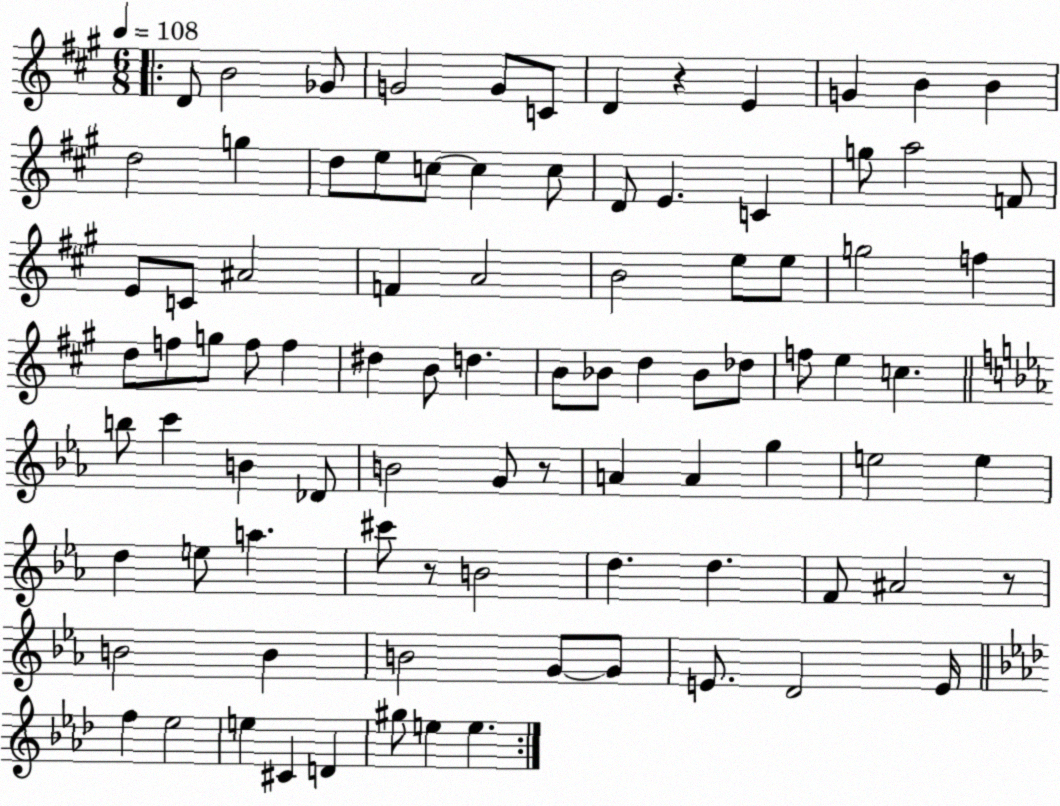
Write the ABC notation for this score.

X:1
T:
M:6/8
L:1/8
Q:1/4=108
K:A
|: D B4 _G | =G4 =G =C | D2 z2 E2 | =G2 B2 B2 |
d4 =g2 | d e =c- =c2 =c | D E3 =C2 | =g a4 =F |
E =C ^A4 | =F2 A4 | B4 e e | =g4 =f2 |
d =f =g =f =f2 | ^d2 B =d3 | B _B d2 _B _d | =f e2 =c3 ||
K:Cm
=b c'2 =B2 _D | =B4 G z | =A2 =A2 g2 | =e4 =e2 |
d2 =e =a3 | ^c' z =B4 | d3 d3 | F ^A4 z |
=B4 =B2 | =B4 G- G | =E3/2 D4 =E/2 ||
K:Fm
f2 e4 | =e2 ^C2 =D2 | ^g =e2 =e3 :|